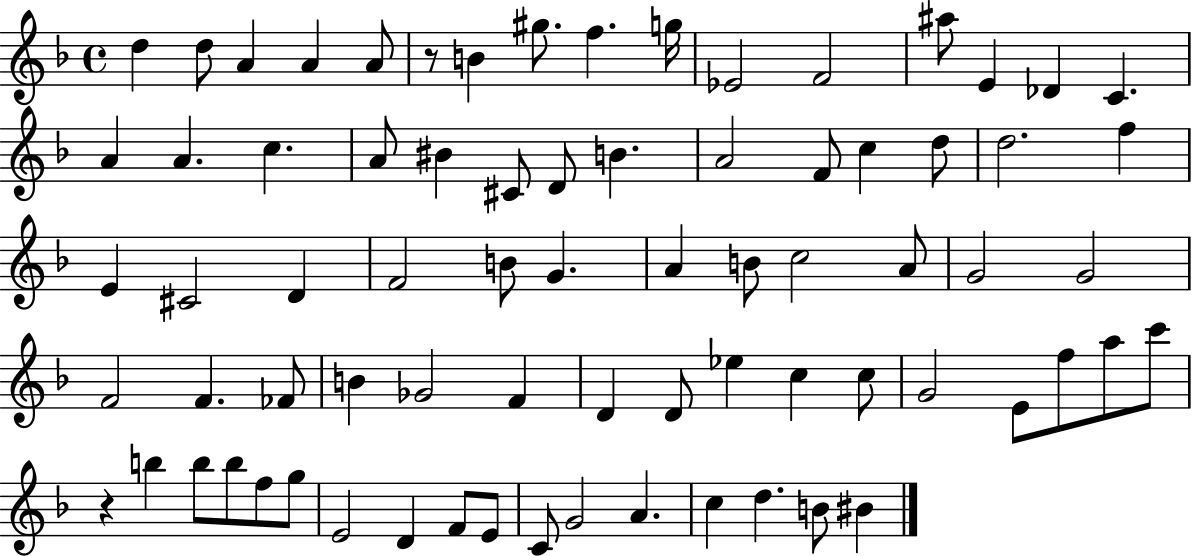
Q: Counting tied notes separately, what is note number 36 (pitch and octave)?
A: A4